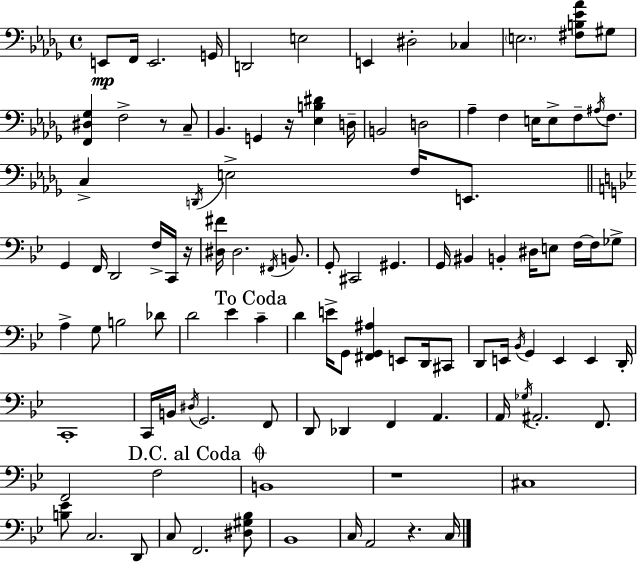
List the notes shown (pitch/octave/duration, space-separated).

E2/e F2/s E2/h. G2/s D2/h E3/h E2/q D#3/h Cb3/q E3/h. [F#3,B3,Eb4,Ab4]/e G#3/e [F2,D#3,Gb3]/q F3/h R/e C3/e Bb2/q. G2/q R/s [Eb3,B3,D#4]/q D3/s B2/h D3/h Ab3/q F3/q E3/s E3/e F3/e {A#3/s} F3/e. C3/q {D2/s} E3/h F3/s E2/e. G2/q F2/s D2/h F3/s C2/s R/s [D#3,F#4]/s D#3/h. {F#2/s} B2/e. G2/e C#2/h G#2/q. G2/s B#2/q B2/q D#3/s E3/e F3/s F3/s Gb3/e A3/q G3/e B3/h Db4/e D4/h Eb4/q C4/q D4/q E4/s G2/e [F#2,G2,A#3]/q E2/e D2/s C#2/e D2/e E2/s {Bb2/s} G2/q E2/q E2/q D2/s C2/w C2/s B2/s {D#3/s} G2/h. F2/e D2/e Db2/q F2/q A2/q. A2/s {Gb3/s} A#2/h. F2/e. F2/h F3/h B2/w R/w C#3/w [B3,Eb4]/e C3/h. D2/e C3/e F2/h. [D#3,G#3,Bb3]/e Bb2/w C3/s A2/h R/q. C3/s